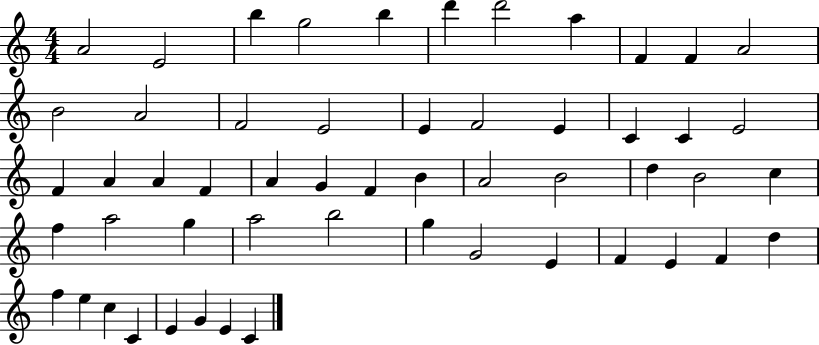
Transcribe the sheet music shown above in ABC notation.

X:1
T:
M:4/4
L:1/8
K:C
A4 E4 | b2 g4 b2 | d'2 d'4 a2 | F2 F2 A4 |
B4 A4 | F4 E4 | E2 F4 E2 | C2 C2 E4 |
F2 A2 A2 F2 | A2 G2 F2 B2 | A4 B4 | d2 B4 c2 |
f2 a4 g2 | a4 b4 | g2 G4 E2 | F2 E2 F2 d2 |
f2 e2 c2 C2 | E2 G2 E2 C2 |]